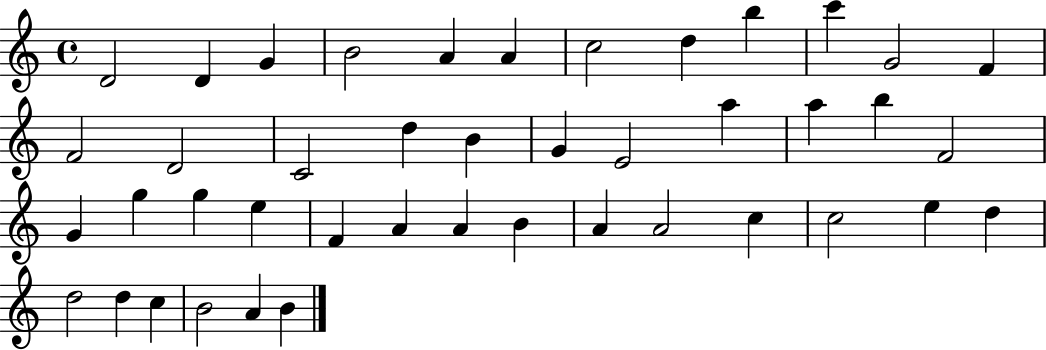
D4/h D4/q G4/q B4/h A4/q A4/q C5/h D5/q B5/q C6/q G4/h F4/q F4/h D4/h C4/h D5/q B4/q G4/q E4/h A5/q A5/q B5/q F4/h G4/q G5/q G5/q E5/q F4/q A4/q A4/q B4/q A4/q A4/h C5/q C5/h E5/q D5/q D5/h D5/q C5/q B4/h A4/q B4/q